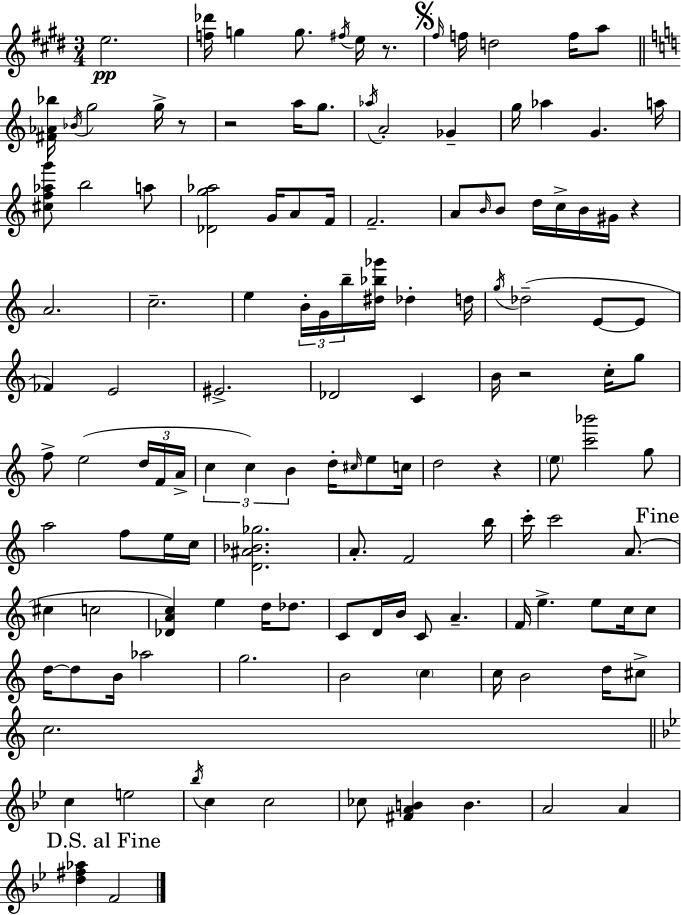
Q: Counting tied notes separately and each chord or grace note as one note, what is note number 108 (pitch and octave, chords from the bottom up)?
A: G5